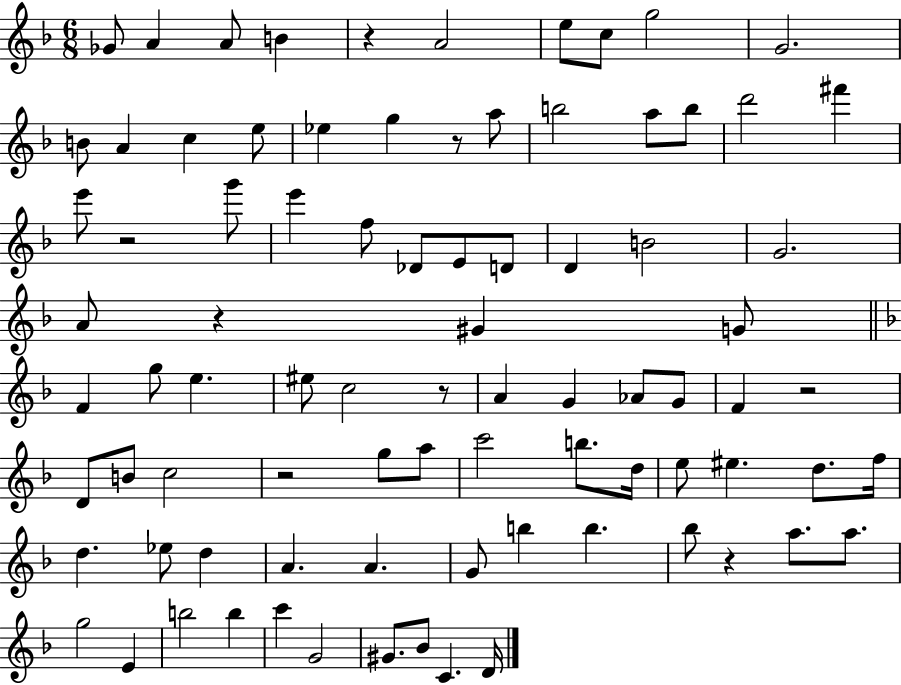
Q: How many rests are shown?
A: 8